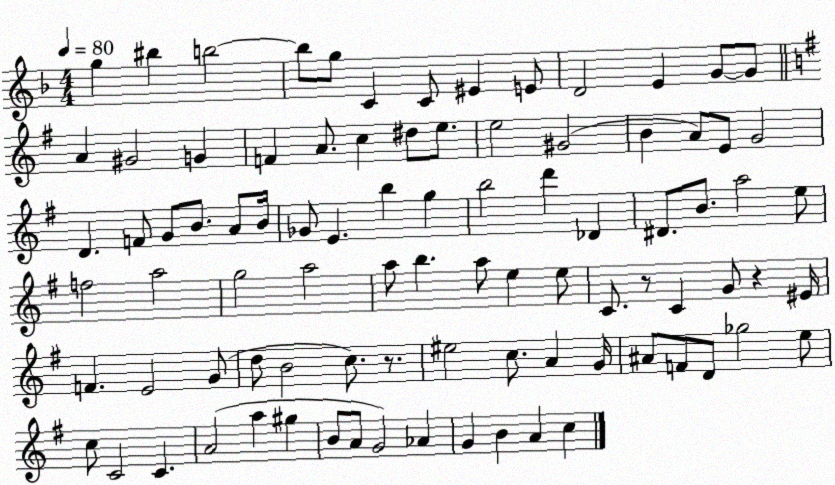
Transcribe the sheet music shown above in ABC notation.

X:1
T:
M:4/4
L:1/8
Q:1/4=80
K:F
g2 ^b2 =b4- | =b g C2 C ^E2 =E | D4 E2 G- G ||
K:G
A2 ^G4 =G2 | =F2 A3/2 c2 ^d e3/2 | e4 (^G4 | B2 A) E G4 |
D3 =F G B3/2 A B/2 | _G E3 b2 =g2 | b4 d'2 _D2 | ^D3/2 B3/2 a4 e |
=f4 a4 | g4 a4 | a b3 a e2 e | C3/2 z C2 G z2 ^E/2 |
=F3 E4 (G | d B4 c3/2) z3/2 | ^e4 c3/2 A2 G/2 | ^A =F D _g4 e |
c C4 C3 | (A4 a2 ^g2 | B A G4) _A2 | G2 B2 A2 c2 |]